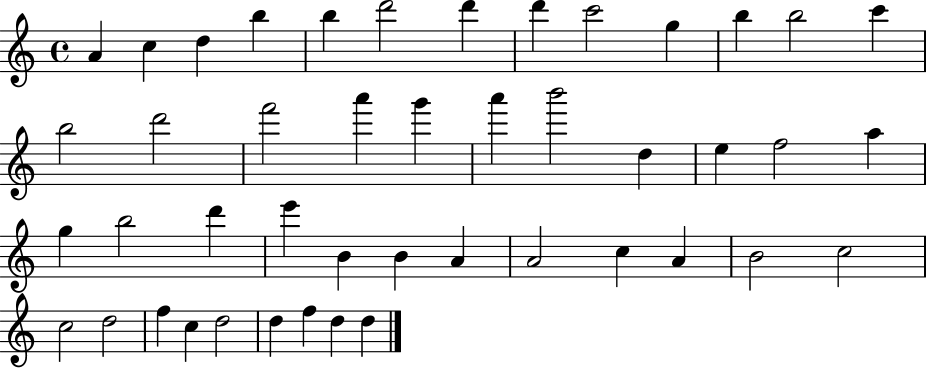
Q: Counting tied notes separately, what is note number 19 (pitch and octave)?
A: A6